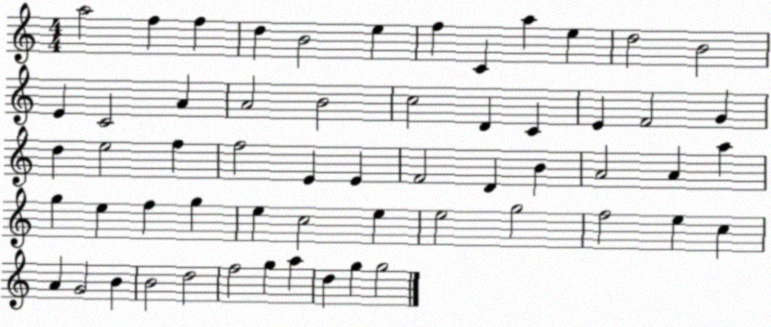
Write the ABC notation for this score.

X:1
T:
M:4/4
L:1/8
K:C
a4 f2 f2 | d2 B4 e2 | f2 C2 a2 e2 | d4 B4 |
E2 C4 A2 | A4 B4 | c4 D2 C2 | E2 F4 G2 |
d2 e4 f2 | f4 E2 E2 | F4 D2 B2 | A4 A2 a2 |
g2 e2 f2 g2 | e2 c4 e2 | e4 g4 | f4 e2 c2 |
A2 G4 B2 | B4 d4 | f4 g2 a2 | d2 g2 g4 |]